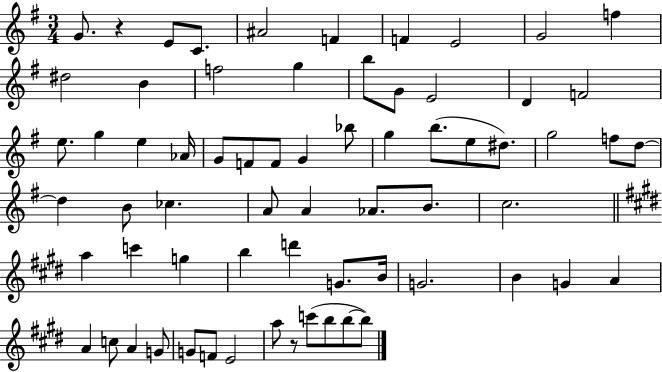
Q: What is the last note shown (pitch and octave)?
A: B5